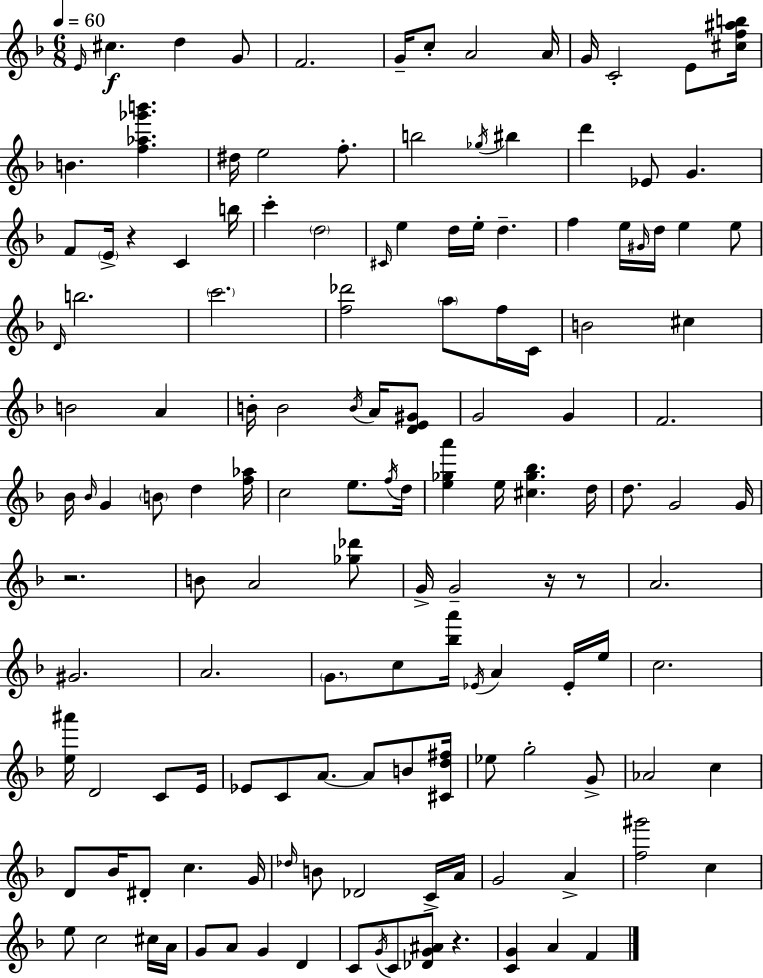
X:1
T:
M:6/8
L:1/8
Q:1/4=60
K:Dm
{E/2} !f!^c3 d2 G | F6 | !tenuto!G/2 .c A4 A/2 | G/2 .C4 E [^cf^a=b]/2 |
=B3 [f_a_g'=b']3 | ^d/2 e4 .f3/2 | =b4 {/_g/2} ^b2 | d'2 _E G3 |
F !accent!E/2 z2 C2 =b/2 | .c'2 d4 | {^C/2} e2 d/2 .e/2 !tenuto!d3 | f2 e/2 {^G/2} d/2 e2 e |
{D/2} =b6 | c'6 | [f_d']4 a f/2 C/2 | =B4 ^c2 |
=B4 A2 | .=B/2 =B4 {/=B/2} A/2 [DE^G] | G4 G2 | F6 |
B/2 {B/2} G2 =B d2 [f_a]/2 | c4 e3/2 {/f/2} d/2 | [e_ga']2 e/2 [^c_gb]3 d/2 | d3/2 G4 G/2 |
z6 | =B A4 [_g_d'] | !accent!G/2 !tenuto!G4 z/2 z | A6 |
^G6 | A6 | G3/2 c [ba']/2 {/_E/2} A2 ._E/2 =e/2 | c6 |
[e^a']/2 D4 C E/2 | _E C A3/2- A =B [^Cd^f]/2 | _e .g4 !accent!G | _A4 c2 |
D B/2 .^D c3 G/2 | {_d/2} =B _D4 !accent!C/2 A/2 | G4 !accent!A2 | [f^g']4 c2 |
e c4 ^c/2 A/2 | G A G2 D2 | C {/G/2} C [_DG^A] z3 | [CG]2 A2 F2 |]